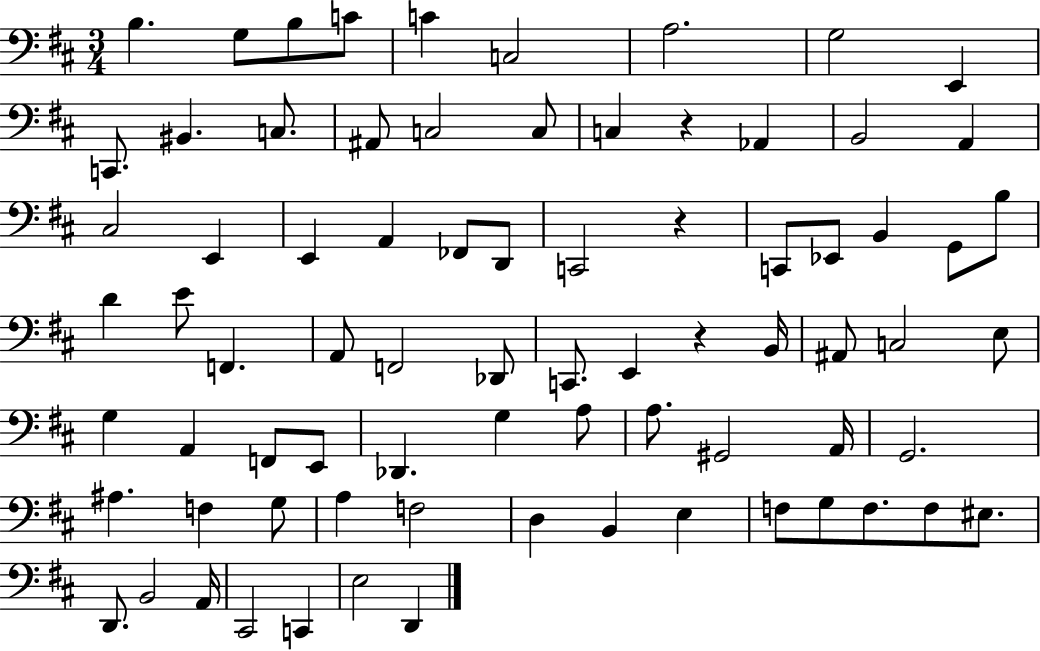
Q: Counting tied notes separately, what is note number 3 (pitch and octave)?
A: B3